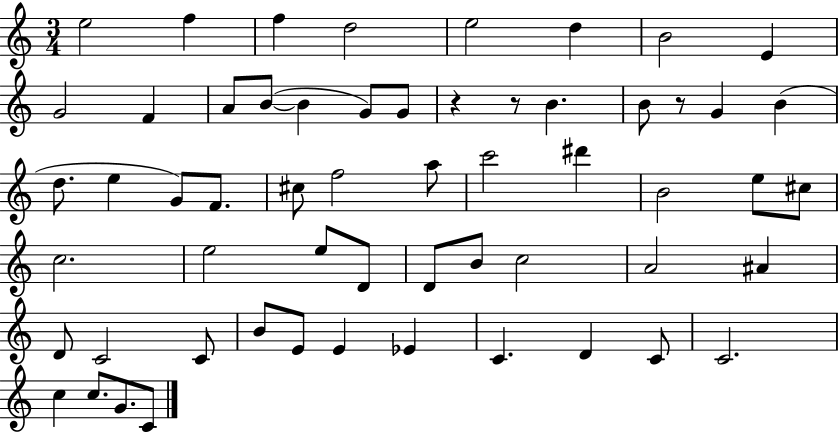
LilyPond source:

{
  \clef treble
  \numericTimeSignature
  \time 3/4
  \key c \major
  e''2 f''4 | f''4 d''2 | e''2 d''4 | b'2 e'4 | \break g'2 f'4 | a'8 b'8~( b'4 g'8) g'8 | r4 r8 b'4. | b'8 r8 g'4 b'4( | \break d''8. e''4 g'8) f'8. | cis''8 f''2 a''8 | c'''2 dis'''4 | b'2 e''8 cis''8 | \break c''2. | e''2 e''8 d'8 | d'8 b'8 c''2 | a'2 ais'4 | \break d'8 c'2 c'8 | b'8 e'8 e'4 ees'4 | c'4. d'4 c'8 | c'2. | \break c''4 c''8. g'8. c'8 | \bar "|."
}